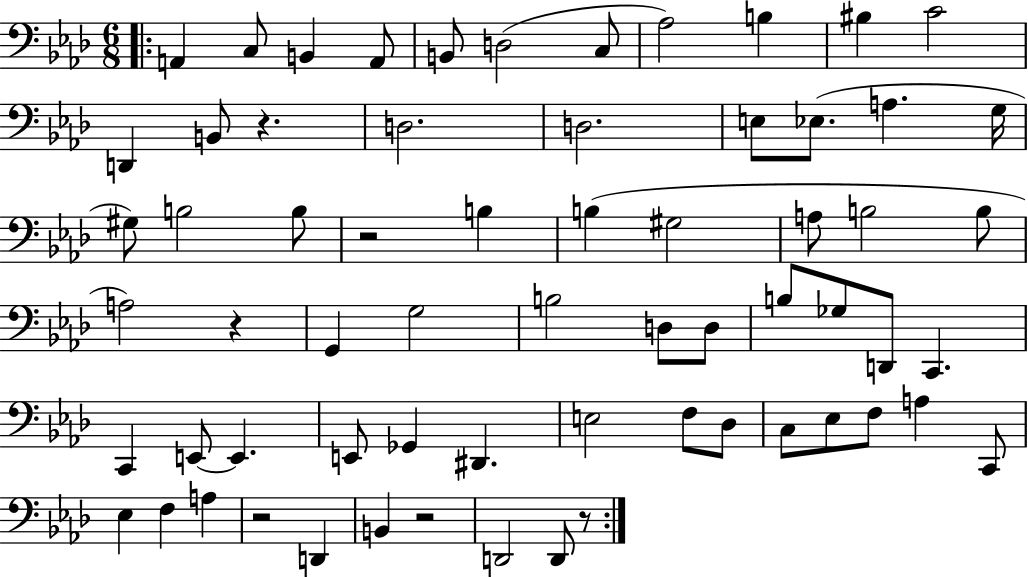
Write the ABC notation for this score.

X:1
T:
M:6/8
L:1/8
K:Ab clef=bass
|: =A,,2 C, =B,,2 =A,, | =B,, (=D,4 C, | A,4) =B,2 | ^B,2 C4 |
=D,,2 =B,, z3 | =D,6 | =D,6 | =E, (_E,3/2 =A,3 G,/2 |
^G,) =B,4 =B, | z4 =B,2 | (=B,2 ^G,4 | =A, =B,4 =B, |
=A,4) z2 | G,,2 G,4 | =B,4 =D, =D, | =B, _G, =D,, C,,3 |
C,,2 =E,,- =E,,3 | =E,, _G,,2 ^D,,3 | =E,4 F, D, | C, E, F, =A,2 C,, |
E,2 F,2 =A,2 | z4 =D,,2 | =B,,2 z4 | =D,,4 =D,, z :|